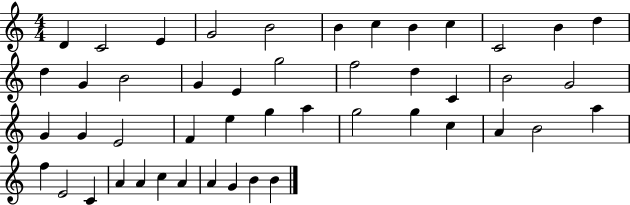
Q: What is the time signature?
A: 4/4